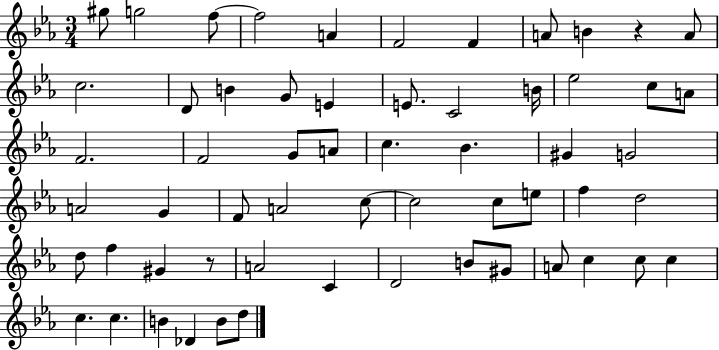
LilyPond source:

{
  \clef treble
  \numericTimeSignature
  \time 3/4
  \key ees \major
  gis''8 g''2 f''8~ | f''2 a'4 | f'2 f'4 | a'8 b'4 r4 a'8 | \break c''2. | d'8 b'4 g'8 e'4 | e'8. c'2 b'16 | ees''2 c''8 a'8 | \break f'2. | f'2 g'8 a'8 | c''4. bes'4. | gis'4 g'2 | \break a'2 g'4 | f'8 a'2 c''8~ | c''2 c''8 e''8 | f''4 d''2 | \break d''8 f''4 gis'4 r8 | a'2 c'4 | d'2 b'8 gis'8 | a'8 c''4 c''8 c''4 | \break c''4. c''4. | b'4 des'4 b'8 d''8 | \bar "|."
}